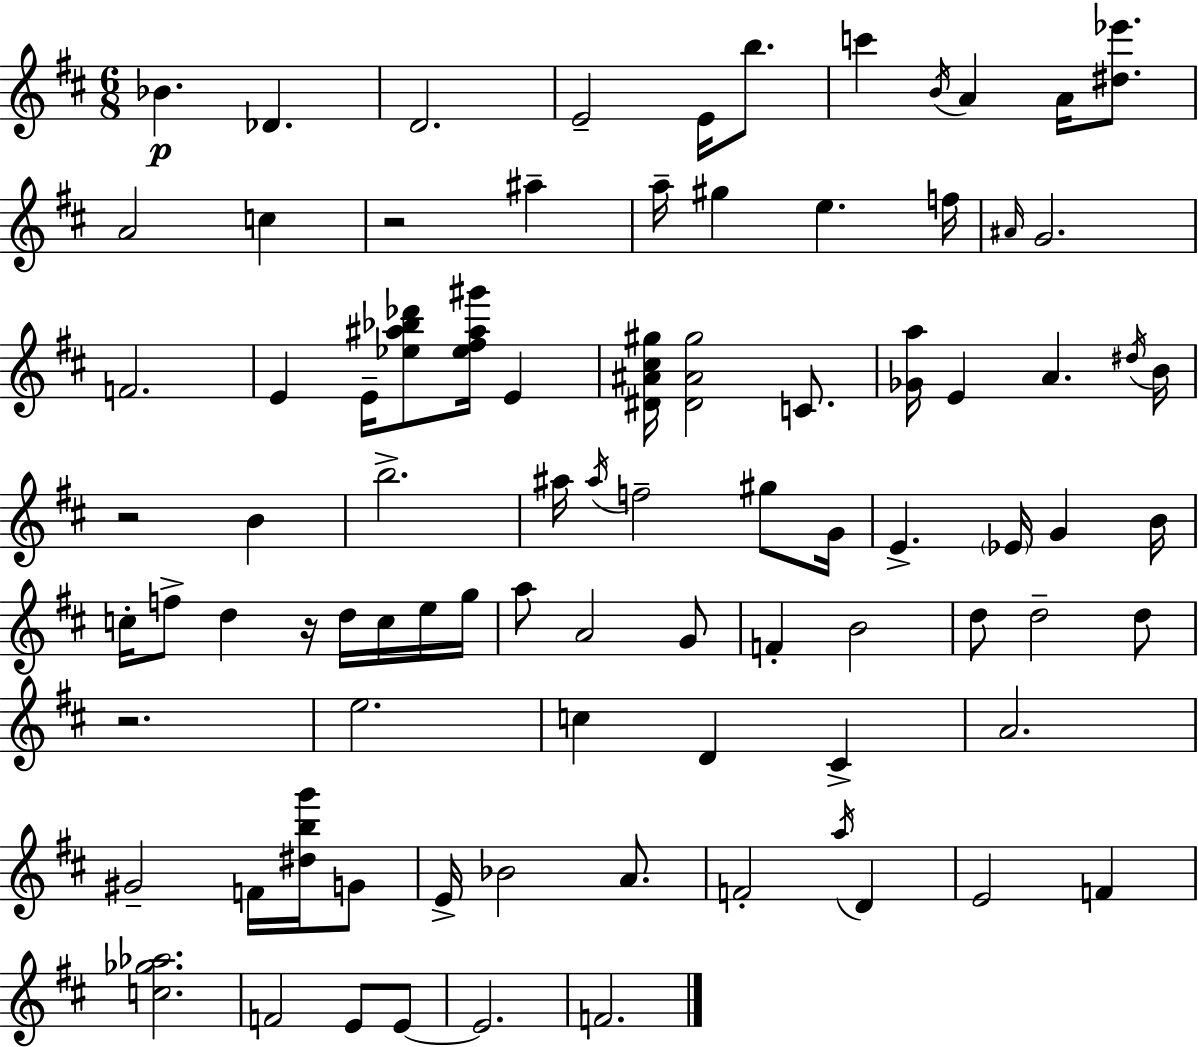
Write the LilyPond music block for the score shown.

{
  \clef treble
  \numericTimeSignature
  \time 6/8
  \key d \major
  bes'4.\p des'4. | d'2. | e'2-- e'16 b''8. | c'''4 \acciaccatura { b'16 } a'4 a'16 <dis'' ees'''>8. | \break a'2 c''4 | r2 ais''4-- | a''16-- gis''4 e''4. f''16 | \grace { ais'16 } g'2. | \break f'2. | e'4 e'16-- <ees'' ais'' bes'' des'''>8 <ees'' fis'' ais'' gis'''>16 e'4 | <dis' ais' cis'' gis''>16 <dis' ais' gis''>2 c'8. | <ges' a''>16 e'4 a'4. \acciaccatura { dis''16 } b'16 | \break r2 b'4 | b''2.-> | ais''16 \acciaccatura { ais''16 } f''2-- gis''8 g'16 | e'4.-> \parenthesize ees'16 g'4 b'16 | \break c''16-. f''8-> d''4 r16 d''16 c''16 e''16 g''16 | a''8 a'2 g'8 | f'4-. b'2 | d''8 d''2-- d''8 | \break r2. | e''2. | c''4 d'4 cis'4-> | a'2. | \break gis'2-- f'16 <dis'' b'' g'''>16 g'8 | e'16-> bes'2 a'8. | f'2-. \acciaccatura { a''16 } d'4 | e'2 f'4 | \break <c'' ges'' aes''>2. | f'2 e'8 e'8~ | e'2. | f'2. | \break \bar "|."
}